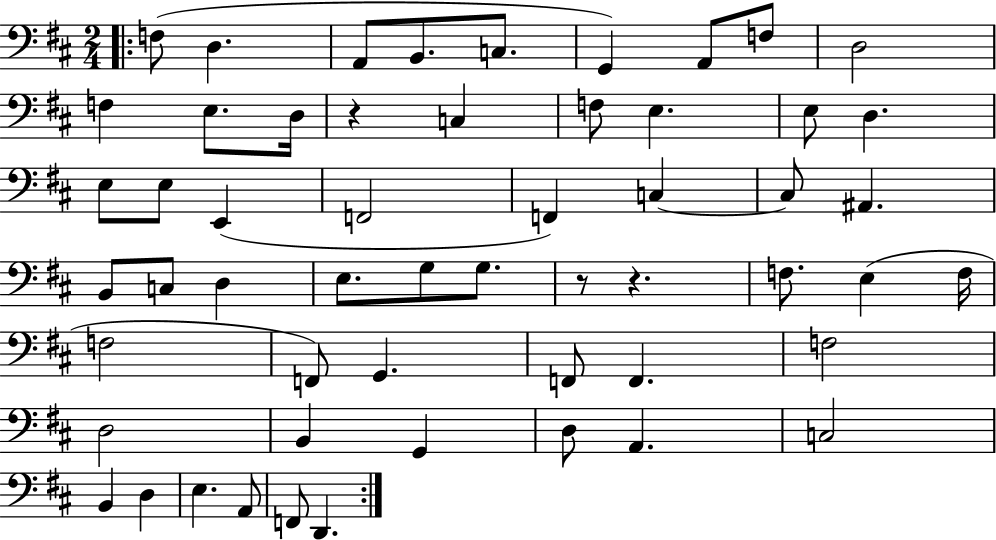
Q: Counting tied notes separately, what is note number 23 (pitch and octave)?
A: C3